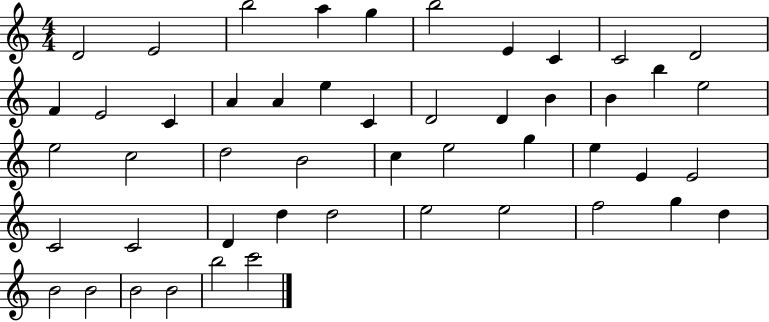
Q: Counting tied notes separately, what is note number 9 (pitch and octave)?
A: C4